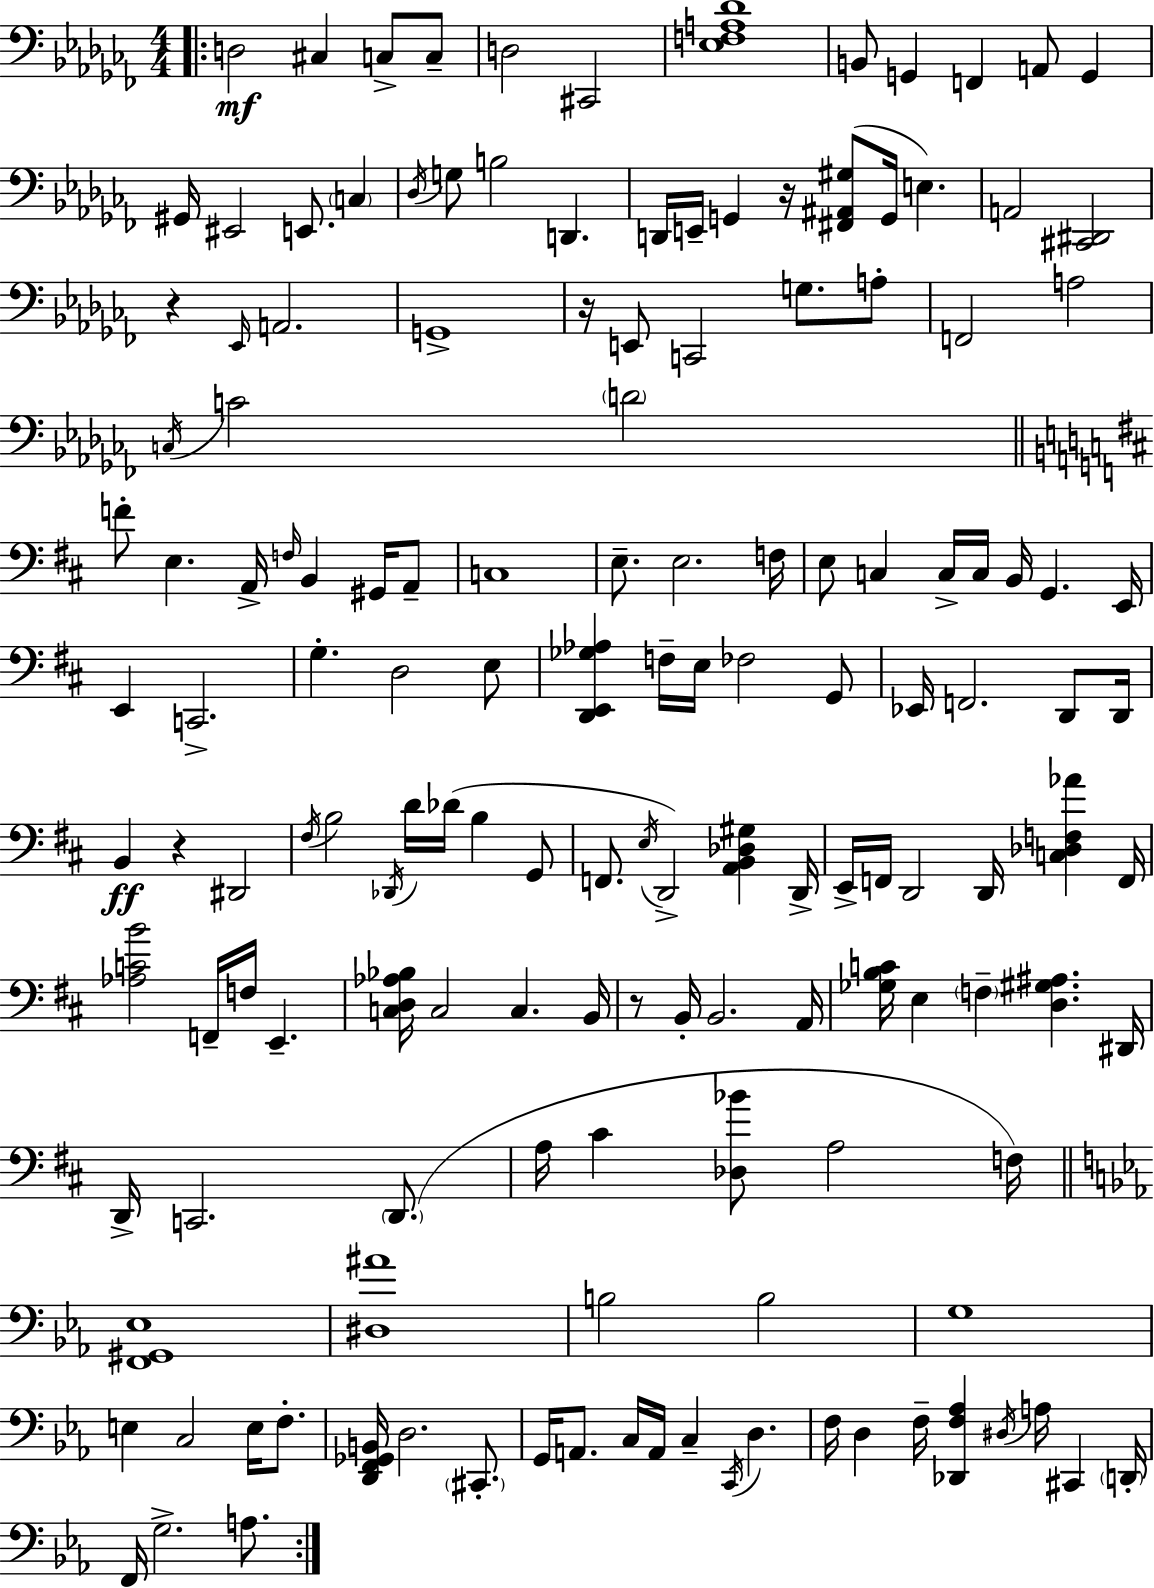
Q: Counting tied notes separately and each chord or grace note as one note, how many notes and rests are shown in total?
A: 151